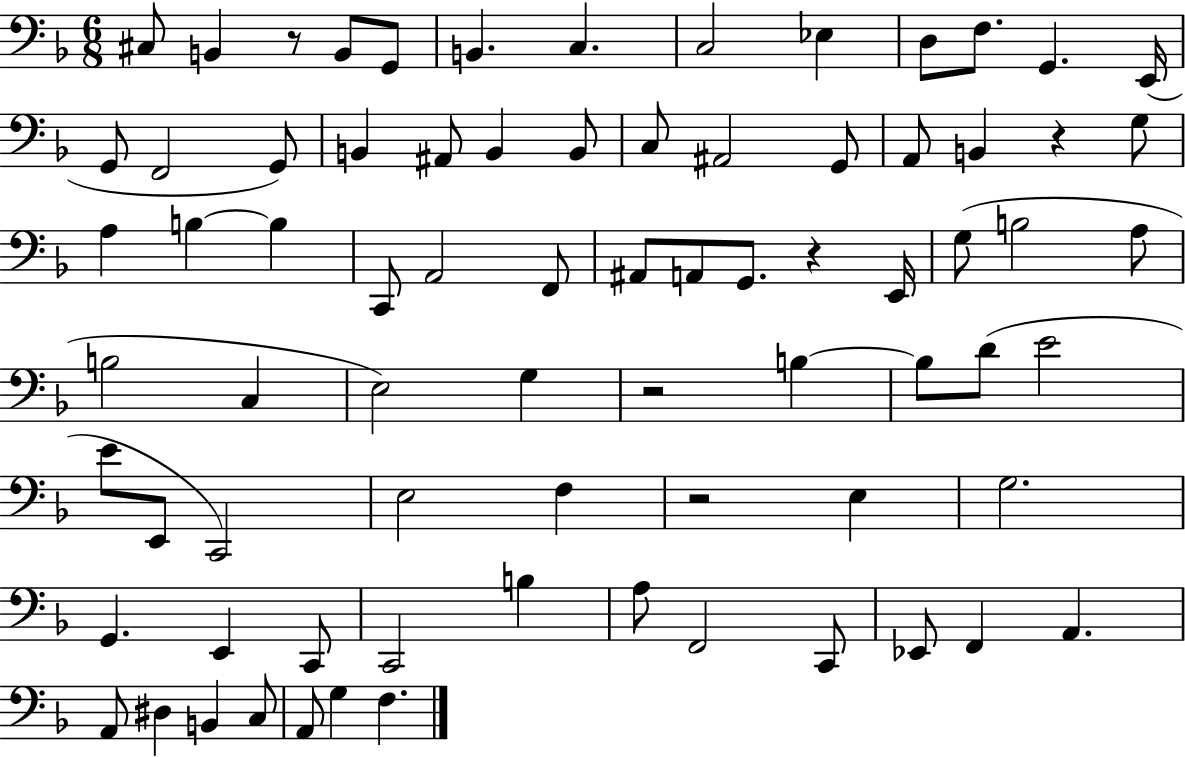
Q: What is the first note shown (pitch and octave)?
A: C#3